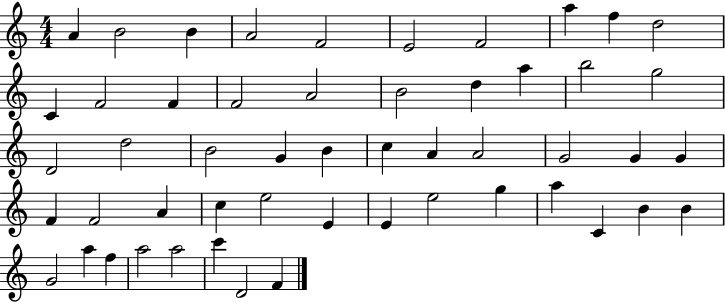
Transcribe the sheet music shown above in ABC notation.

X:1
T:
M:4/4
L:1/8
K:C
A2 B4 B2 | A4 F4 | E4 F4 | a2 f2 d4 |
C2 F4 F2 | F4 A4 | B4 d2 a2 | b4 g4 |
D4 d4 | B4 G2 B2 | c2 A2 A4 | G4 G2 G2 |
F2 F4 A2 | c2 e4 E2 | E2 e4 g2 | a2 C2 B2 B2 |
G4 a2 f2 | a4 a4 | c'2 D4 F2 |]